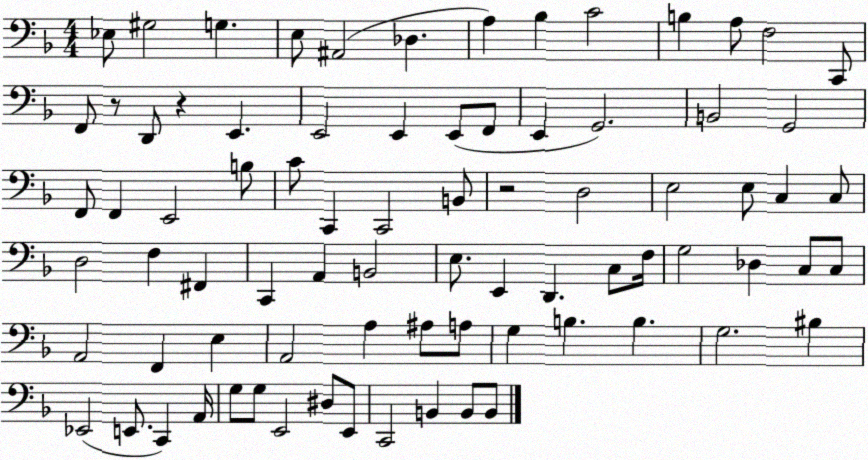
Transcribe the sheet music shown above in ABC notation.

X:1
T:
M:4/4
L:1/8
K:F clef=bass
_E, ^G,4 =G,3 | E, (^A,,4 _D,3 | A,2) B,2 C4 | =B,2 A, F,4 C,, |
F,, z D,, z2 E,,3 | E,,4 E,,2 (E,, F,, | E,,2 G,,6) | =B,,4 G,,4 |
F,, F,,2 E,,4 =B, | C C,,2 C,,4 =B,, | z4 D,4 | E,4 E, C,2 C, |
D,4 F,2 ^F,,2 | C,,2 A,,2 =B,,4 | E,3/2 E,,2 D,,3 C, F,/2 | G,4 _D,2 C, C, |
A,,4 F,,2 E,2 | A,,4 A,2 ^A, =A, | G,2 =B,3 =B,3 | G,6 ^B,2 |
(_E,,4 =E,,3/2 C,,2) A,,/2 | G, G, E,,4 ^D, E,, | C,,4 =B,,2 =B,, =B,, |]